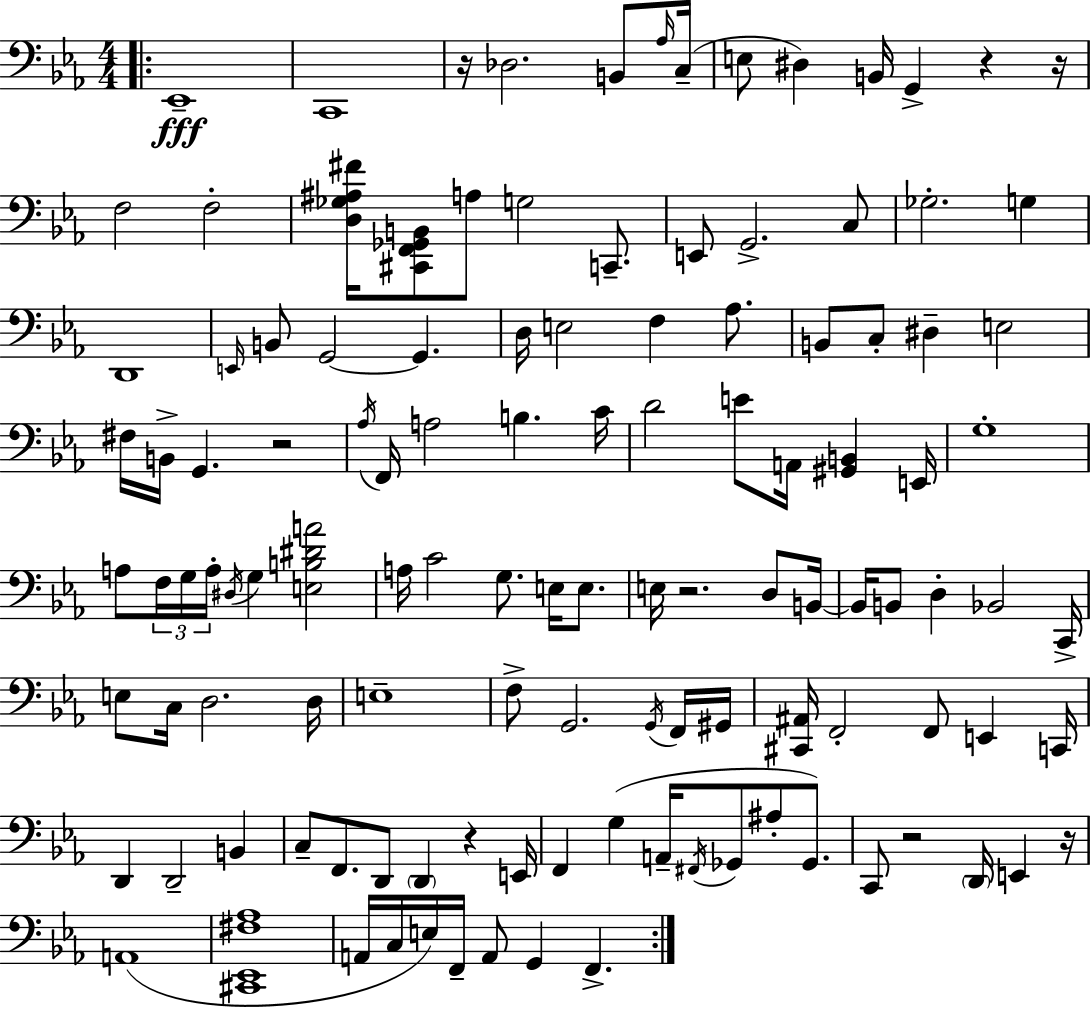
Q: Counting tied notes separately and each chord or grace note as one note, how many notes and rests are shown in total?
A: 119